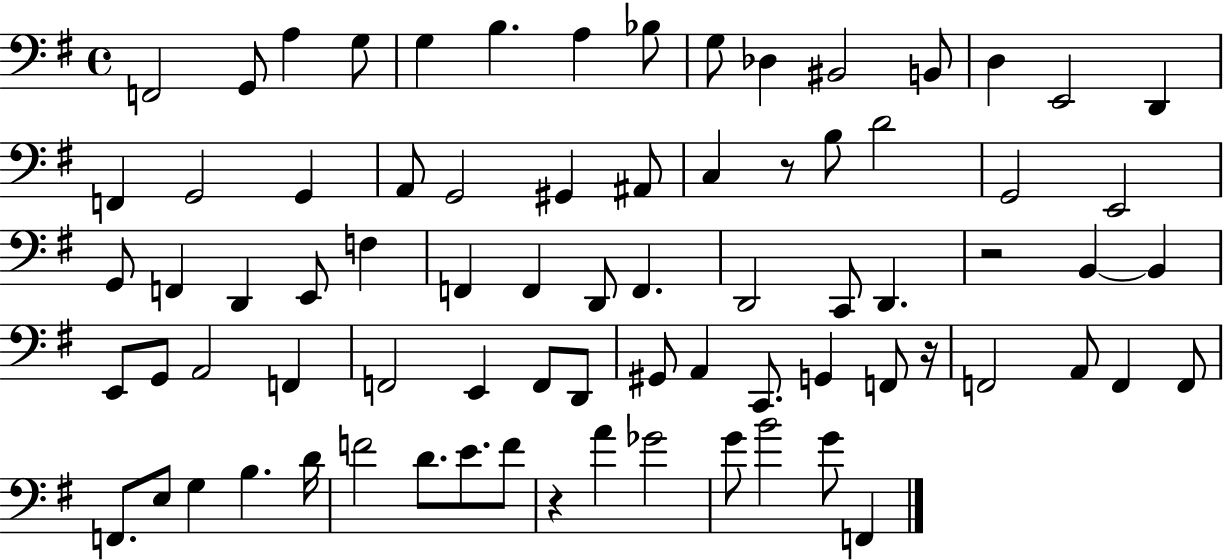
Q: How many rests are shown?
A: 4